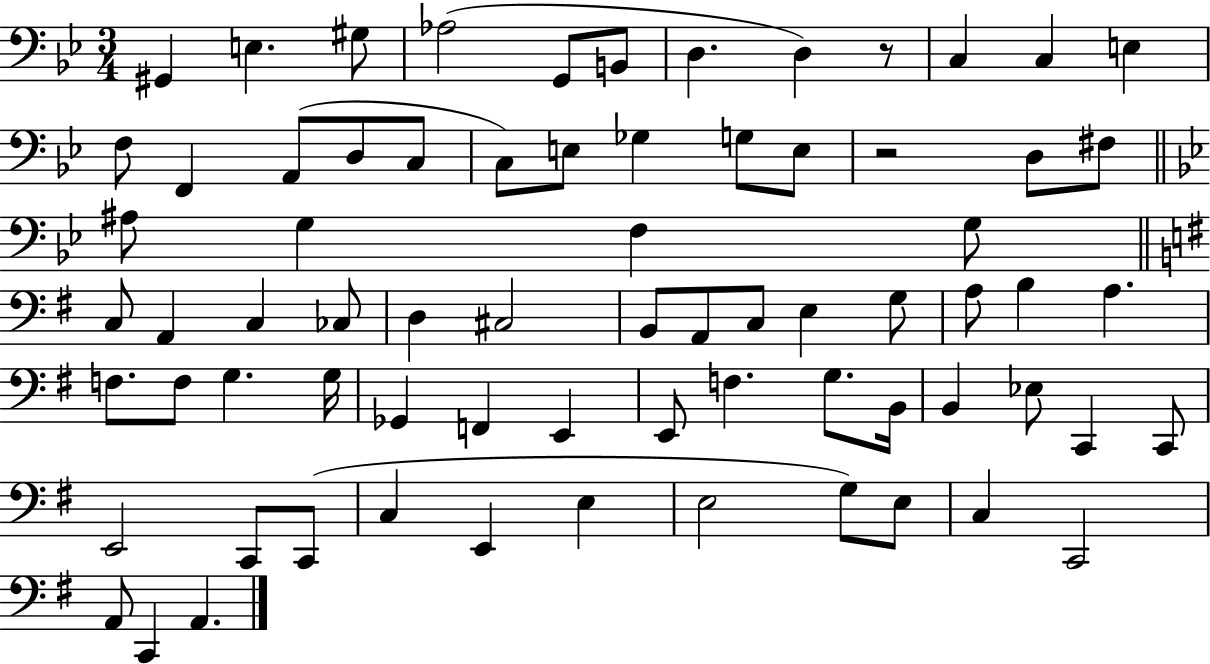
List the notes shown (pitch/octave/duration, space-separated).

G#2/q E3/q. G#3/e Ab3/h G2/e B2/e D3/q. D3/q R/e C3/q C3/q E3/q F3/e F2/q A2/e D3/e C3/e C3/e E3/e Gb3/q G3/e E3/e R/h D3/e F#3/e A#3/e G3/q F3/q G3/e C3/e A2/q C3/q Cb3/e D3/q C#3/h B2/e A2/e C3/e E3/q G3/e A3/e B3/q A3/q. F3/e. F3/e G3/q. G3/s Gb2/q F2/q E2/q E2/e F3/q. G3/e. B2/s B2/q Eb3/e C2/q C2/e E2/h C2/e C2/e C3/q E2/q E3/q E3/h G3/e E3/e C3/q C2/h A2/e C2/q A2/q.